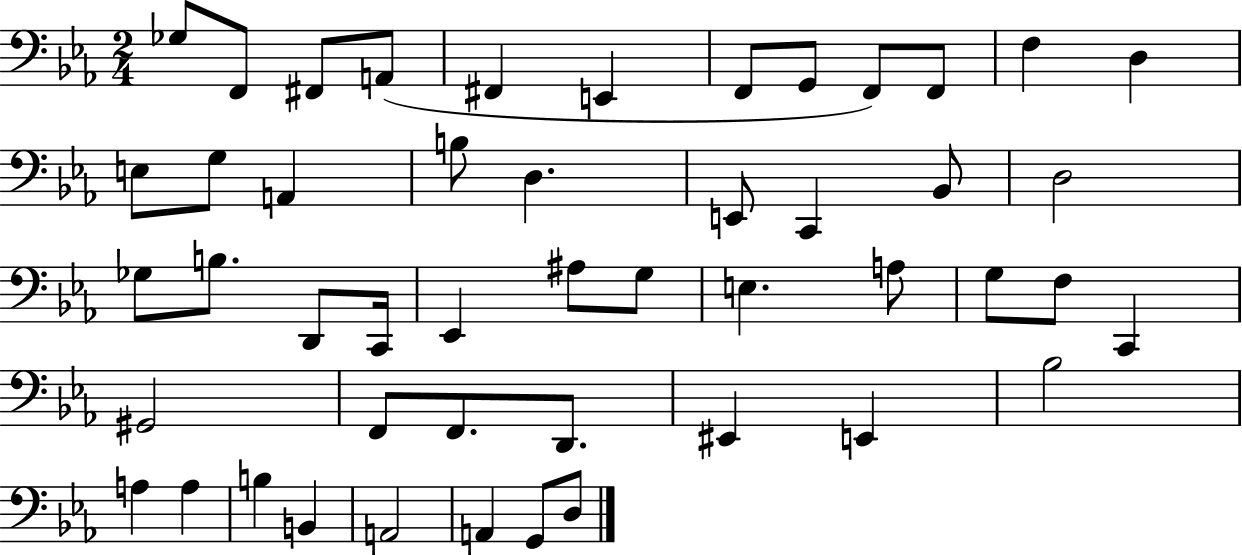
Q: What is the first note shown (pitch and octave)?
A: Gb3